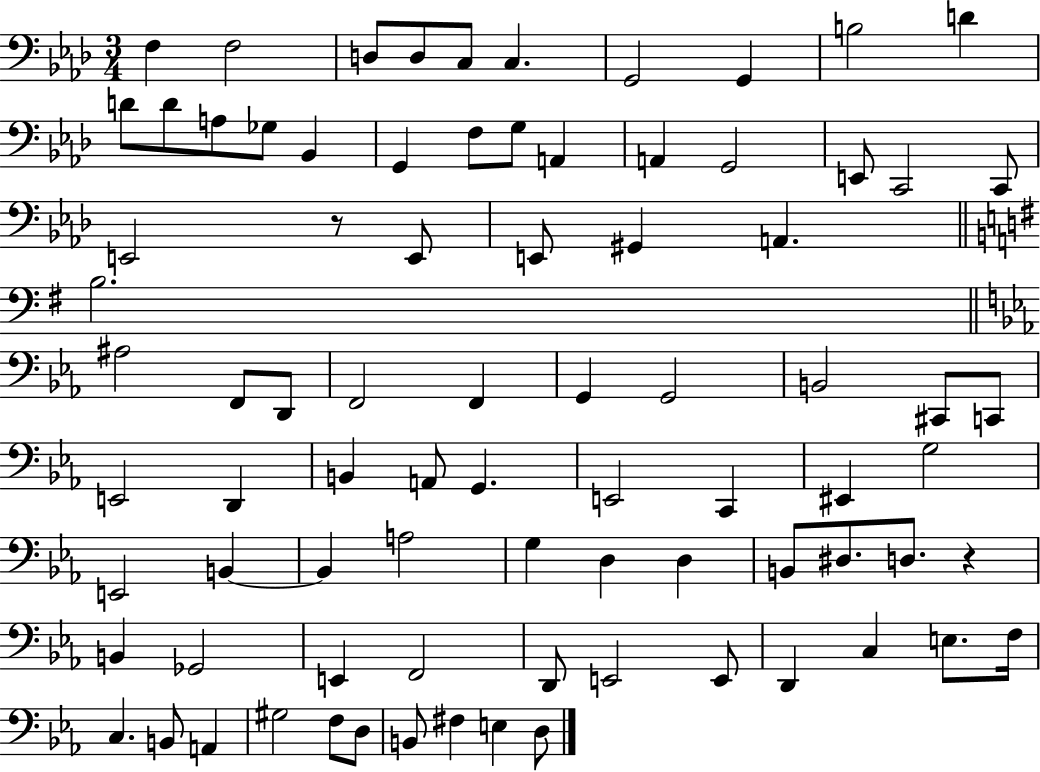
X:1
T:
M:3/4
L:1/8
K:Ab clef=bass
F,2 F,4 | =D, =D, C, C,3 | G,,4 G,,2 | =B,4 =D2 |
=D =D =A, _G, B,,2 | G,,2 F, G, =A,,2 | =A,,2 G,,4 | =E,, C,,4 C,, |
=E,,4 z =E,, | =E,, ^G,,2 =A,,3 ||
K:G clef=bass
B,6 ||
K:Eb clef=bass
^A,4 F,, D,, | F,,4 F,,2 | G,,2 G,,4 | =B,,4 ^C,, =C,, |
=E,,4 D,,2 | =B,,2 =A,, G,,3 | =E,,4 C,,2 | ^E,,2 G,4 |
=E,,4 =B,,2- | =B,,2 =A,4 | G,2 D,2 D,2 | =B,, ^D,3/2 =D,3/2 z2 |
=B,,2 _G,,4 | =E,,2 F,,4 | D,, =E,,4 =E,, | D,,2 C,2 =E,3/2 F,/2 |
C,3 =B,, =A,,2 | ^G,4 F, D, | =B,, ^F,2 =E,2 D, |]